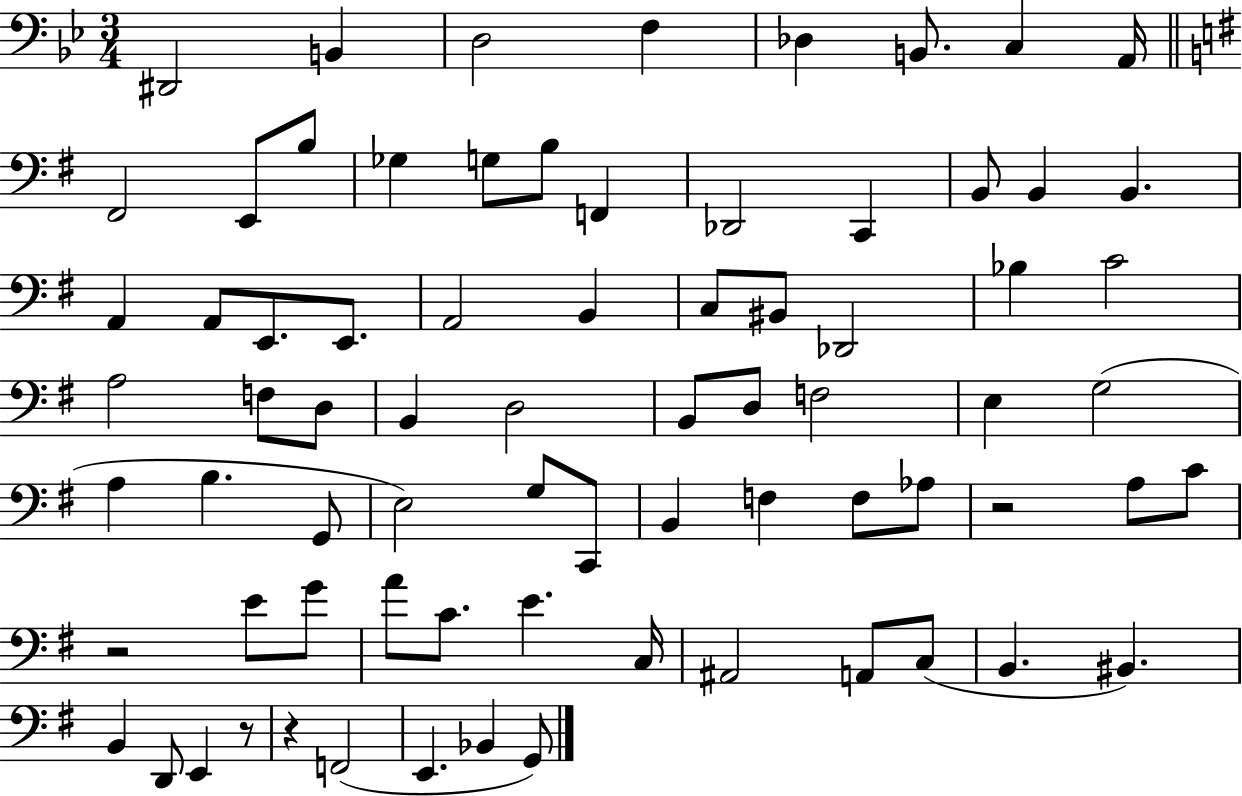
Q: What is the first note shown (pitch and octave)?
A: D#2